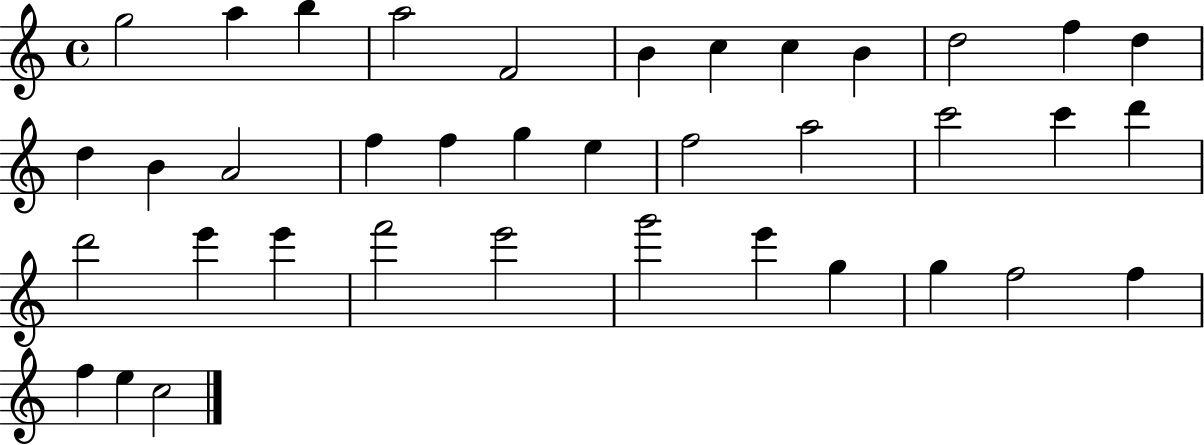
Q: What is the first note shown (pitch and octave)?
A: G5